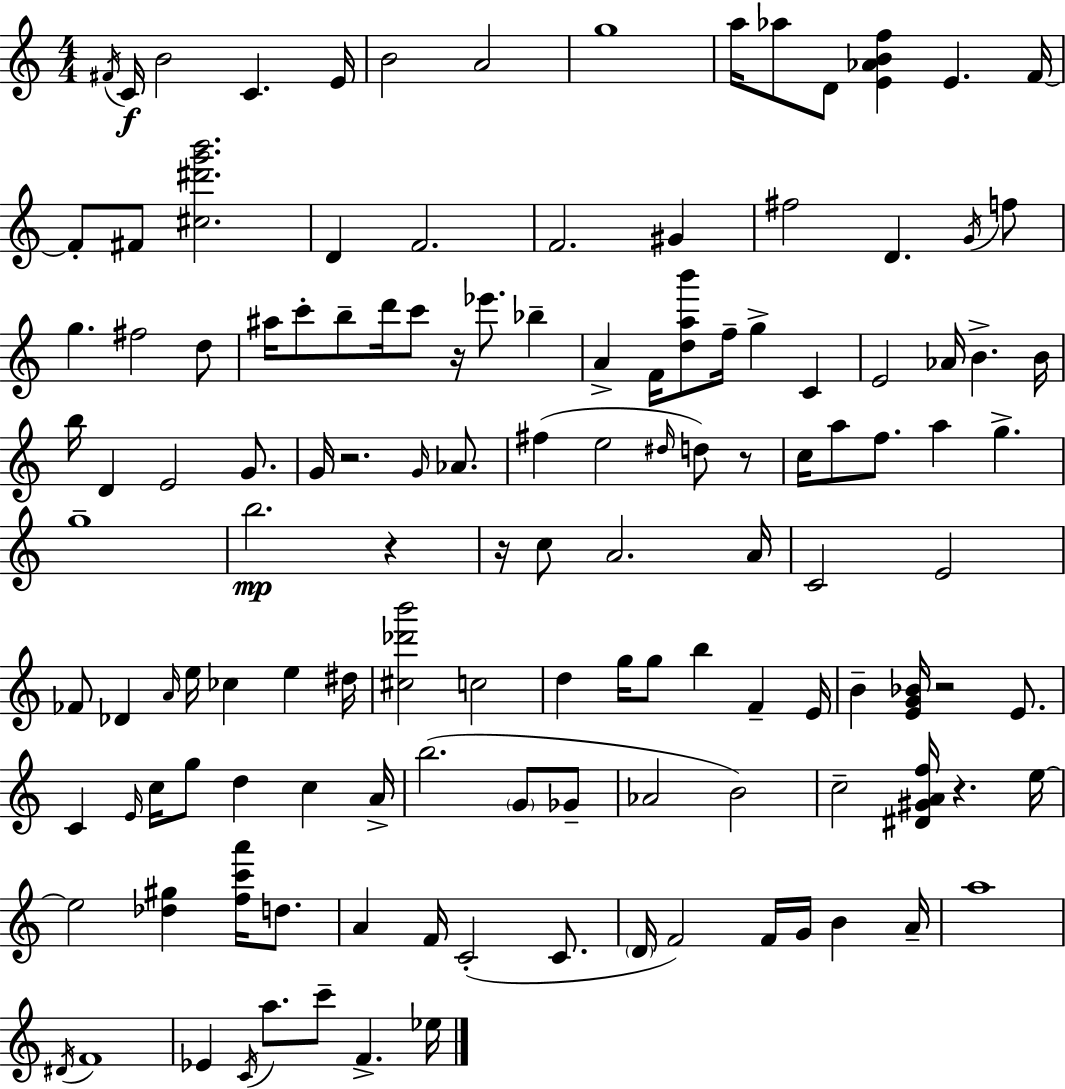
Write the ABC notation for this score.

X:1
T:
M:4/4
L:1/8
K:C
{/^F/2} !f!C/2 B4 C3 E/2 | B4 A4 | g8 | a/2 _a D [E_ABf]2 E3 F/2- |
.F ^F [^c^d'g'b']6 | D2 F6 | F6 ^G2 | ^f4 D3 {/G/2} =f |
g3 ^f4 d | ^a/2 .c' !tenuto!b d'/2 c' z/2 _e'3/2 !tenuto!_b2 | !accent!A2 F/2 [dab'] !tenuto!f/2 !accent!g2 C2 | E4 _A/2 !accent!B3 B/2 |
b/2 D2 E4 G3/2 | G/2 z6 {G/2} _A3/2 | (^f2 e4 {^d/2} =d) z | c/2 a f3/2 a2 !accent!g3 |
!tenuto!g8 | !mp!b6 z2 | z/2 c A6 A/2 | C4 E4 |
_F _D2 {A/2} e/2 _c2 e2 ^d/2 | [^c_d'b']4 =c4 | d2 g/2 g b2 !tenuto!F2 E/2 | !tenuto!B2 [EG_B]/2 z4 E3/2 |
C2 {E/2} c/2 g d2 c2 !accent!A/2 | (b6 G !tenuto!_G | _A4 B4) | !tenuto!c4 [^D^GAf]/2 z3 e/2- |
e4 [_d^g]2 [fc'a']/2 =d3/2 | A2 F/2 (.C4 C3/2 | D/2 F4) F/2 G/2 B2 !tenuto!A/2 | a8 |
{/^D/2} F8 | _E2 {/C/2} a3/2 !tenuto!c' !accent!F3 _e/2 |]